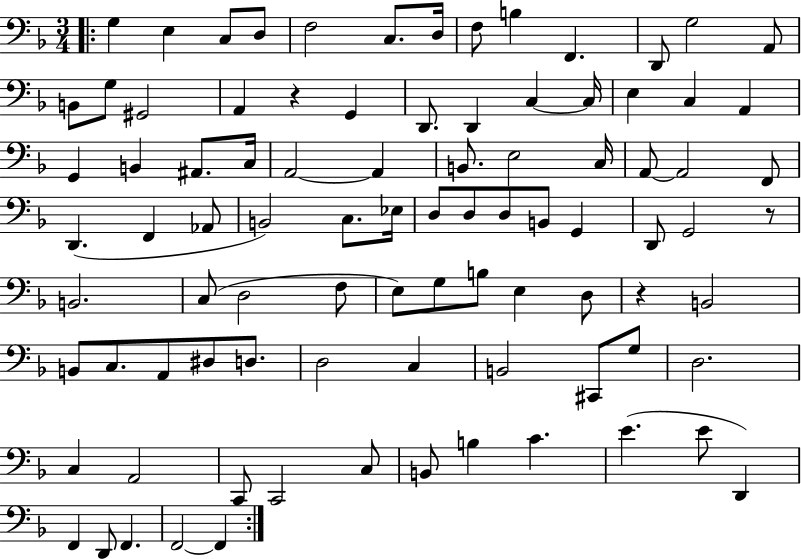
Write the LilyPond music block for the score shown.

{
  \clef bass
  \numericTimeSignature
  \time 3/4
  \key f \major
  \repeat volta 2 { \bar ".|:" g4 e4 c8 d8 | f2 c8. d16 | f8 b4 f,4. | d,8 g2 a,8 | \break b,8 g8 gis,2 | a,4 r4 g,4 | d,8. d,4 c4~ c16 | e4 c4 a,4 | \break g,4 b,4 ais,8. c16 | a,2~ a,4 | b,8. e2 c16 | a,8~ a,2 f,8 | \break d,4.( f,4 aes,8 | b,2) c8. ees16 | d8 d8 d8 b,8 g,4 | d,8 g,2 r8 | \break b,2. | c8( d2 f8 | e8) g8 b8 e4 d8 | r4 b,2 | \break b,8 c8. a,8 dis8 d8. | d2 c4 | b,2 cis,8 g8 | d2. | \break c4 a,2 | c,8 c,2 c8 | b,8 b4 c'4. | e'4.( e'8 d,4) | \break f,4 d,8 f,4. | f,2~ f,4 | }
}